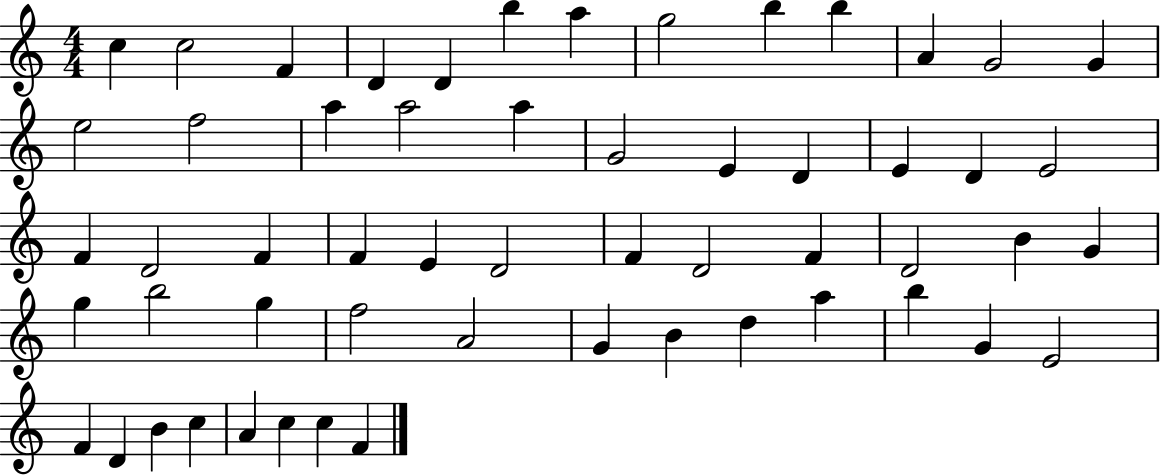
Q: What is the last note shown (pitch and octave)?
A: F4